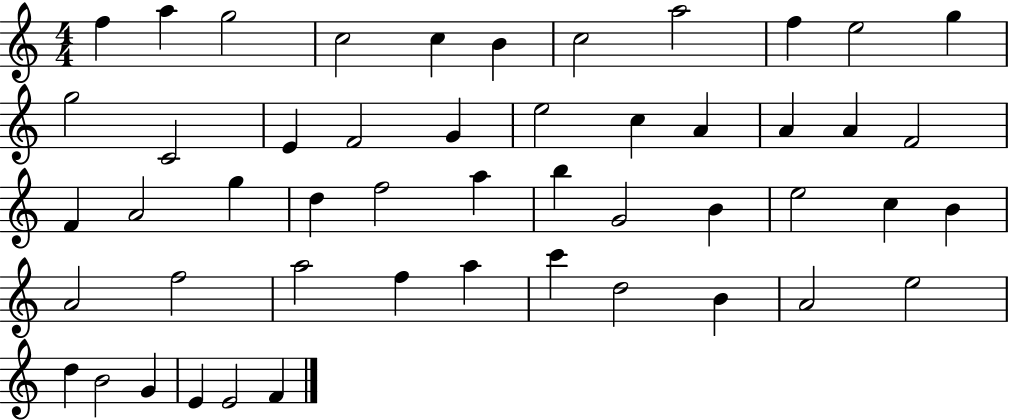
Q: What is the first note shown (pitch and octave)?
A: F5